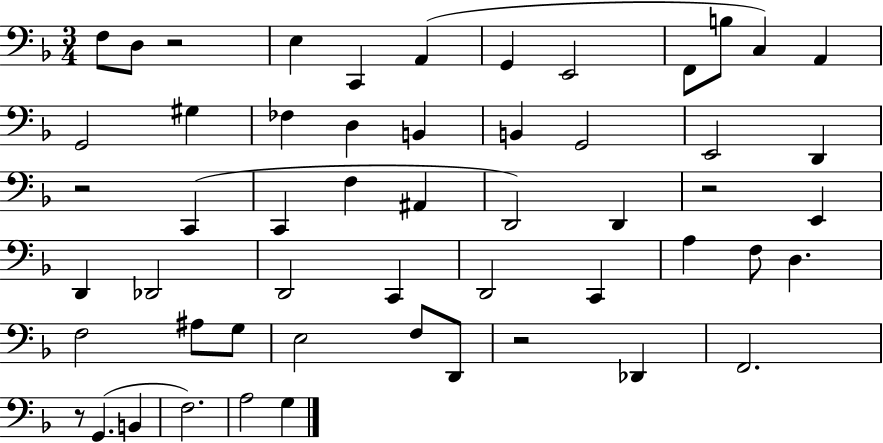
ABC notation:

X:1
T:
M:3/4
L:1/8
K:F clef=bass
F, D, z4 | E,2 C,,2 (A,,2 | G,,2 E,,4 | F,, =B, C,2) A,,2 |
G,,4 ^G,2 | _F,2 D,2 =B,,2 | =B,,2 G,,4 | E,,4 D,,2 |
z4 (C,,2 | C,,2 F,2 ^A,,2 | D,,4) D,,2 | z4 E,,2 |
D,,2 _D,,4 | D,,4 C,,2 | D,,4 C,,2 | A,2 F, D,3 |
F,4 ^A, G, | E,4 F, D,, | z4 _D,,2 | F,,6 |
z (G,,3 =B,,2 | F,6) | A,4 G,2 |]